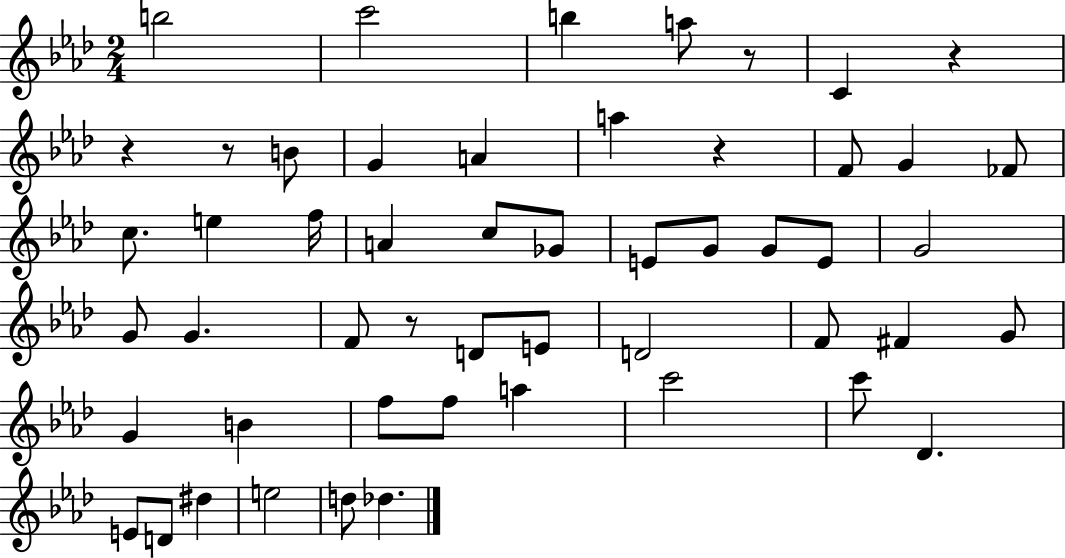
{
  \clef treble
  \numericTimeSignature
  \time 2/4
  \key aes \major
  b''2 | c'''2 | b''4 a''8 r8 | c'4 r4 | \break r4 r8 b'8 | g'4 a'4 | a''4 r4 | f'8 g'4 fes'8 | \break c''8. e''4 f''16 | a'4 c''8 ges'8 | e'8 g'8 g'8 e'8 | g'2 | \break g'8 g'4. | f'8 r8 d'8 e'8 | d'2 | f'8 fis'4 g'8 | \break g'4 b'4 | f''8 f''8 a''4 | c'''2 | c'''8 des'4. | \break e'8 d'8 dis''4 | e''2 | d''8 des''4. | \bar "|."
}